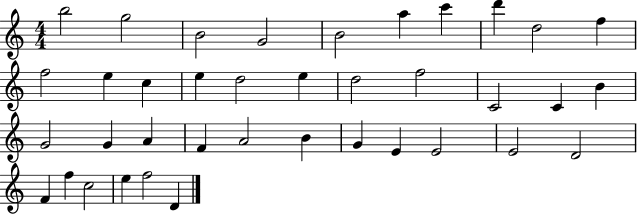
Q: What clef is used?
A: treble